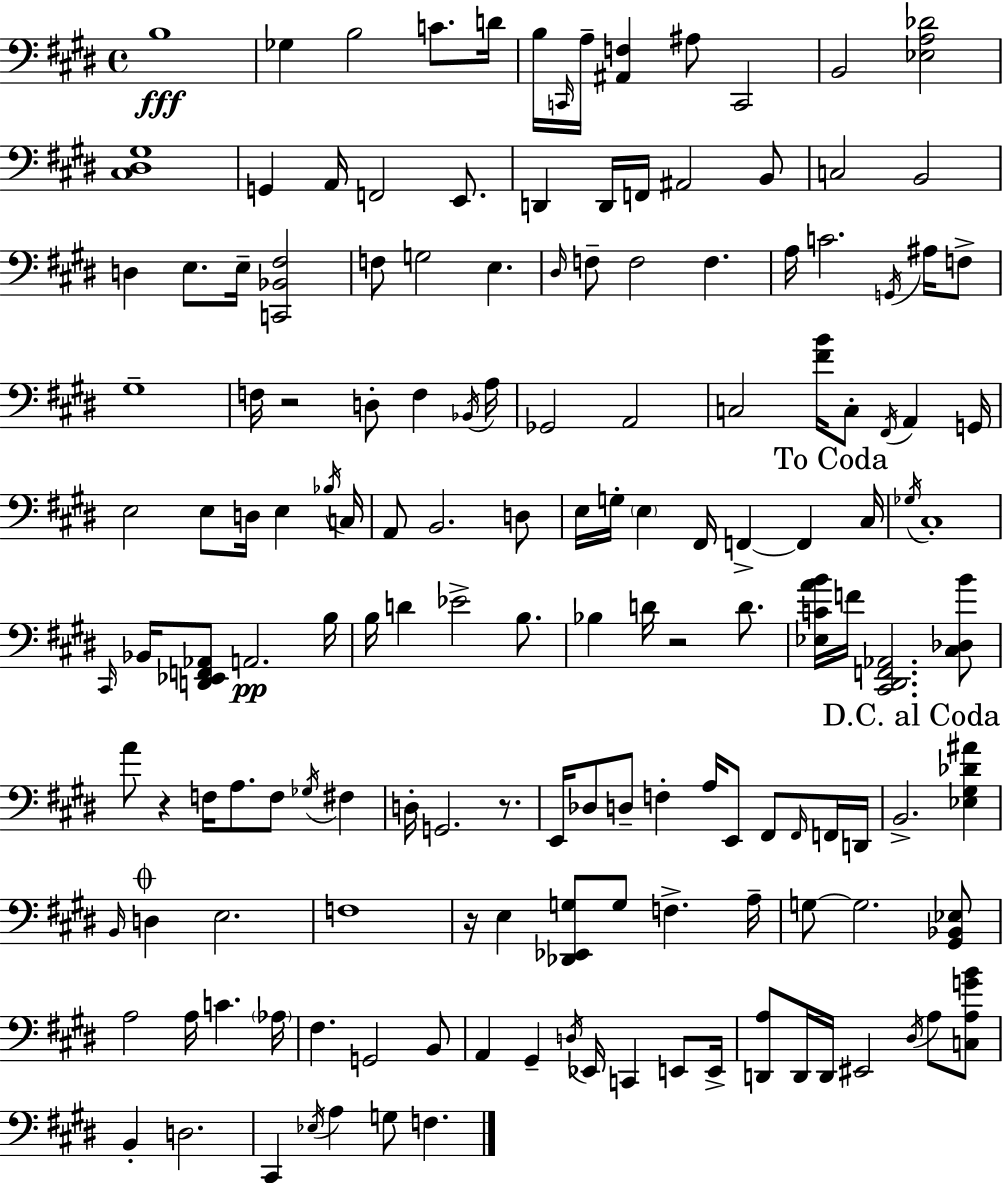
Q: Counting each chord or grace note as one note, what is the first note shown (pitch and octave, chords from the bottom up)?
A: B3